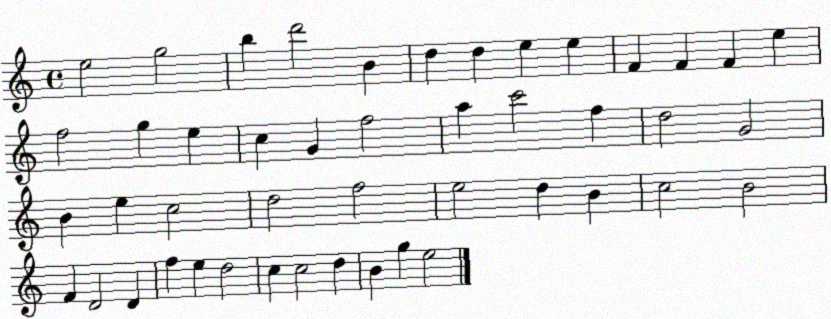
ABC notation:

X:1
T:
M:C
L:1/8
K:C
e4 g4 | b2 d'4 B2 | d2 d2 e2 e2 | F2 F2 F2 e2 |
f4 g2 e2 | c2 G2 f4 | a2 c'4 f2 | d4 G4 |
B2 e2 c4 | d4 f4 | e4 d2 B2 | c4 B4 |
F2 D4 D2 | f2 e2 d4 | c2 c4 d2 | B2 g2 e4 |]